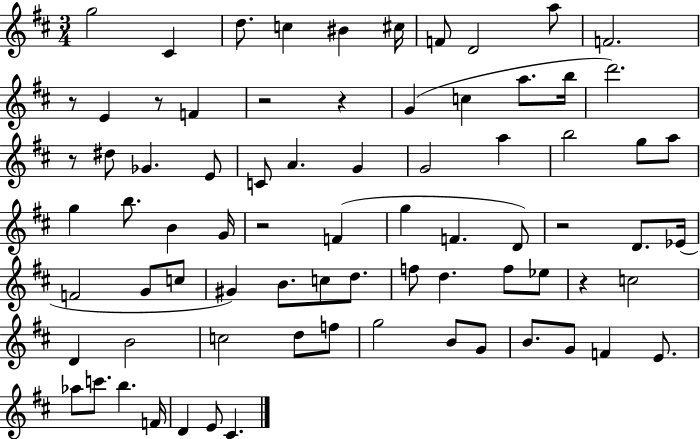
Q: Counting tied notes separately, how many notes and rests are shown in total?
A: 77